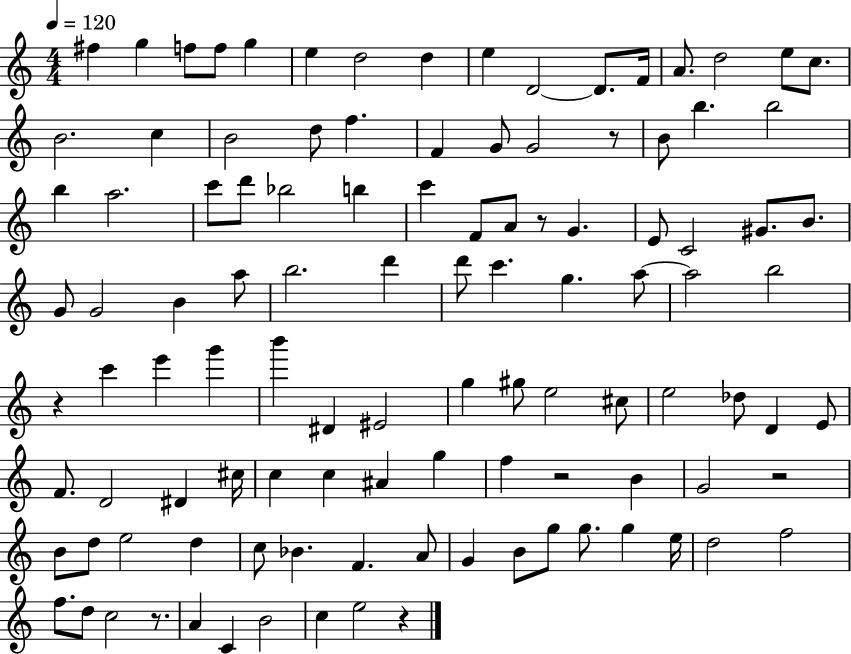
{
  \clef treble
  \numericTimeSignature
  \time 4/4
  \key c \major
  \tempo 4 = 120
  fis''4 g''4 f''8 f''8 g''4 | e''4 d''2 d''4 | e''4 d'2~ d'8. f'16 | a'8. d''2 e''8 c''8. | \break b'2. c''4 | b'2 d''8 f''4. | f'4 g'8 g'2 r8 | b'8 b''4. b''2 | \break b''4 a''2. | c'''8 d'''8 bes''2 b''4 | c'''4 f'8 a'8 r8 g'4. | e'8 c'2 gis'8. b'8. | \break g'8 g'2 b'4 a''8 | b''2. d'''4 | d'''8 c'''4. g''4. a''8~ | a''2 b''2 | \break r4 c'''4 e'''4 g'''4 | b'''4 dis'4 eis'2 | g''4 gis''8 e''2 cis''8 | e''2 des''8 d'4 e'8 | \break f'8. d'2 dis'4 cis''16 | c''4 c''4 ais'4 g''4 | f''4 r2 b'4 | g'2 r2 | \break b'8 d''8 e''2 d''4 | c''8 bes'4. f'4. a'8 | g'4 b'8 g''8 g''8. g''4 e''16 | d''2 f''2 | \break f''8. d''8 c''2 r8. | a'4 c'4 b'2 | c''4 e''2 r4 | \bar "|."
}